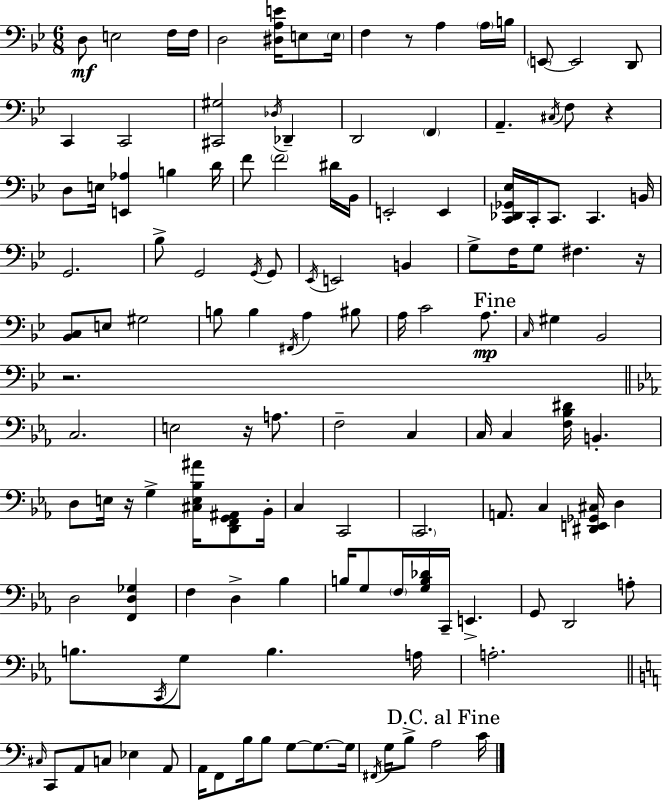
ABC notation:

X:1
T:
M:6/8
L:1/8
K:Bb clef=bass
!mf!D, =E,4 F,/2 F,/2 | D,4 [^D,A,=E]/2 =E, =E,/2 | F,2 z A,2 A,/2 =B,/2 | =E,,- =E,,4 D,, |
C,,2 C,,4 | [^C,,^G,]4 {/_D,/2} !tenuto!_D,,2 | D,,4 F,,2 | !tenuto!A,,3 {/^C,/2} F, z2 |
D, =E,/2 [=E,,_A,]2 =B,2 D/2 | F F4 ^D/2 B,,/2 | .=E,,4 =E,,2 | [C,,_D,,_G,,E,]/2 .C,,/2 C,,3/2 C,,3 =B,,/2 |
G,,6 | !accent!B, G,,4 {/G,,/2} G,, | {/E,,/2} =E,,4 =B,,2 | !accent!G, F,/2 G, ^F,3 z/2 |
[B,,C,] =E, ^G,4 | =B, =B,2 {/^F,,/2} A,2 ^B, | A,/2 C4 !mp!A,3/2 "^Fine"| {C,/2} ^G,2 B,,4 |
z6 ||
K:Cm clef=bass
C,6 | =E,4 z/2 =A,3/2 | !tenuto!F,4 C,2 | C,/2 C,2 [F,B,^D]/2 .=B,,3 |
D, =E,/2 z/2 !accent!G,2 [^C,=E,B,^A]/2 [D,,F,,G,,^A,,] .B,,/2 | C,2 C,,4 | C,,6 | =A,,3/2 C,2 [^D,,=E,,_G,,^C,]/2 =D,2 |
D,4 [F,,D,_G,]2 | F,2 !accent!D,2 B,2 | =B,/2 G, F,/2 [G,=B,_D]/2 !tenuto!C,,/2 !accent!=E,,3 | G,, D,,4 .=A, |
=B,3/2 {/C,,/2} G, =B,3 =A,/2 | .=A,6 ||
K:C clef=bass
{^C,/2} =C,, A,, =C, _E,2 A,, | A,,/2 F,, B,/2 B, G,- G,3/2- G,/2 | {/^F,,/2} G,/2 !accent!B, A,4 C/2 "^D.C. al Fine"|]